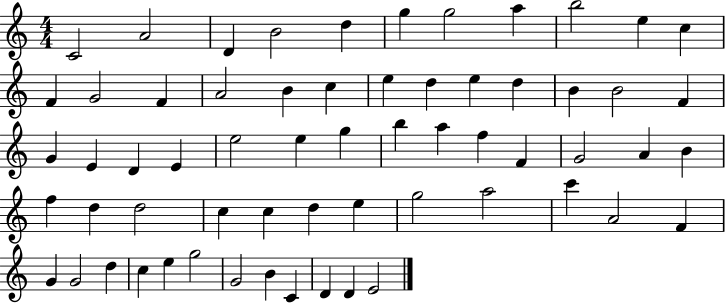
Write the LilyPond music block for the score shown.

{
  \clef treble
  \numericTimeSignature
  \time 4/4
  \key c \major
  c'2 a'2 | d'4 b'2 d''4 | g''4 g''2 a''4 | b''2 e''4 c''4 | \break f'4 g'2 f'4 | a'2 b'4 c''4 | e''4 d''4 e''4 d''4 | b'4 b'2 f'4 | \break g'4 e'4 d'4 e'4 | e''2 e''4 g''4 | b''4 a''4 f''4 f'4 | g'2 a'4 b'4 | \break f''4 d''4 d''2 | c''4 c''4 d''4 e''4 | g''2 a''2 | c'''4 a'2 f'4 | \break g'4 g'2 d''4 | c''4 e''4 g''2 | g'2 b'4 c'4 | d'4 d'4 e'2 | \break \bar "|."
}